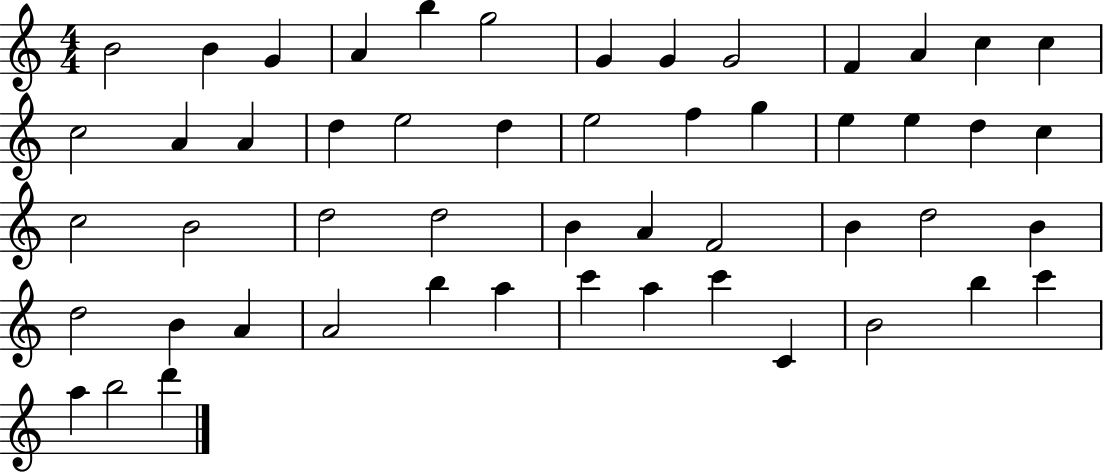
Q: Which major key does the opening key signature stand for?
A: C major